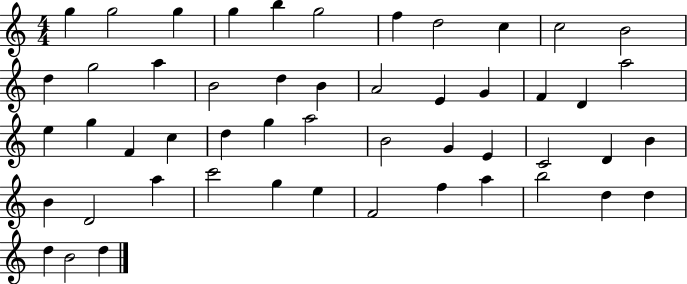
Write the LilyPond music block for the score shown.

{
  \clef treble
  \numericTimeSignature
  \time 4/4
  \key c \major
  g''4 g''2 g''4 | g''4 b''4 g''2 | f''4 d''2 c''4 | c''2 b'2 | \break d''4 g''2 a''4 | b'2 d''4 b'4 | a'2 e'4 g'4 | f'4 d'4 a''2 | \break e''4 g''4 f'4 c''4 | d''4 g''4 a''2 | b'2 g'4 e'4 | c'2 d'4 b'4 | \break b'4 d'2 a''4 | c'''2 g''4 e''4 | f'2 f''4 a''4 | b''2 d''4 d''4 | \break d''4 b'2 d''4 | \bar "|."
}